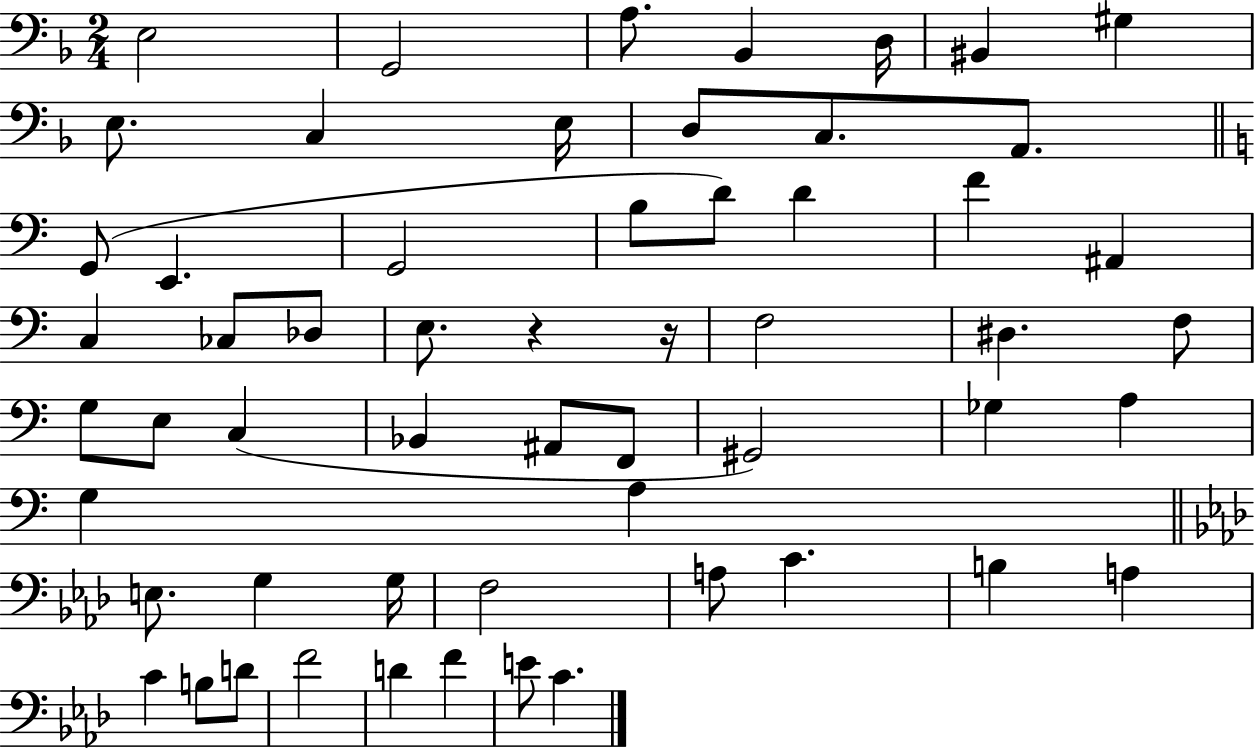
E3/h G2/h A3/e. Bb2/q D3/s B#2/q G#3/q E3/e. C3/q E3/s D3/e C3/e. A2/e. G2/e E2/q. G2/h B3/e D4/e D4/q F4/q A#2/q C3/q Cb3/e Db3/e E3/e. R/q R/s F3/h D#3/q. F3/e G3/e E3/e C3/q Bb2/q A#2/e F2/e G#2/h Gb3/q A3/q G3/q A3/q E3/e. G3/q G3/s F3/h A3/e C4/q. B3/q A3/q C4/q B3/e D4/e F4/h D4/q F4/q E4/e C4/q.